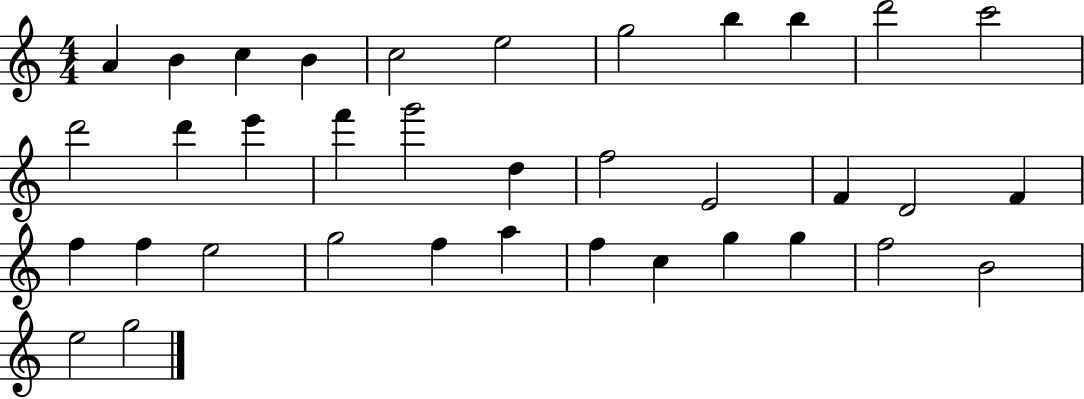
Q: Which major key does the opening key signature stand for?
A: C major